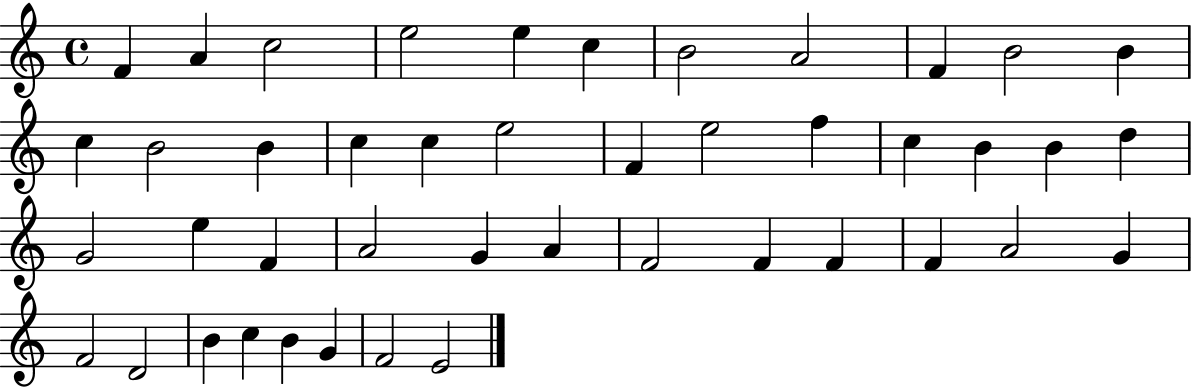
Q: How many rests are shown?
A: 0